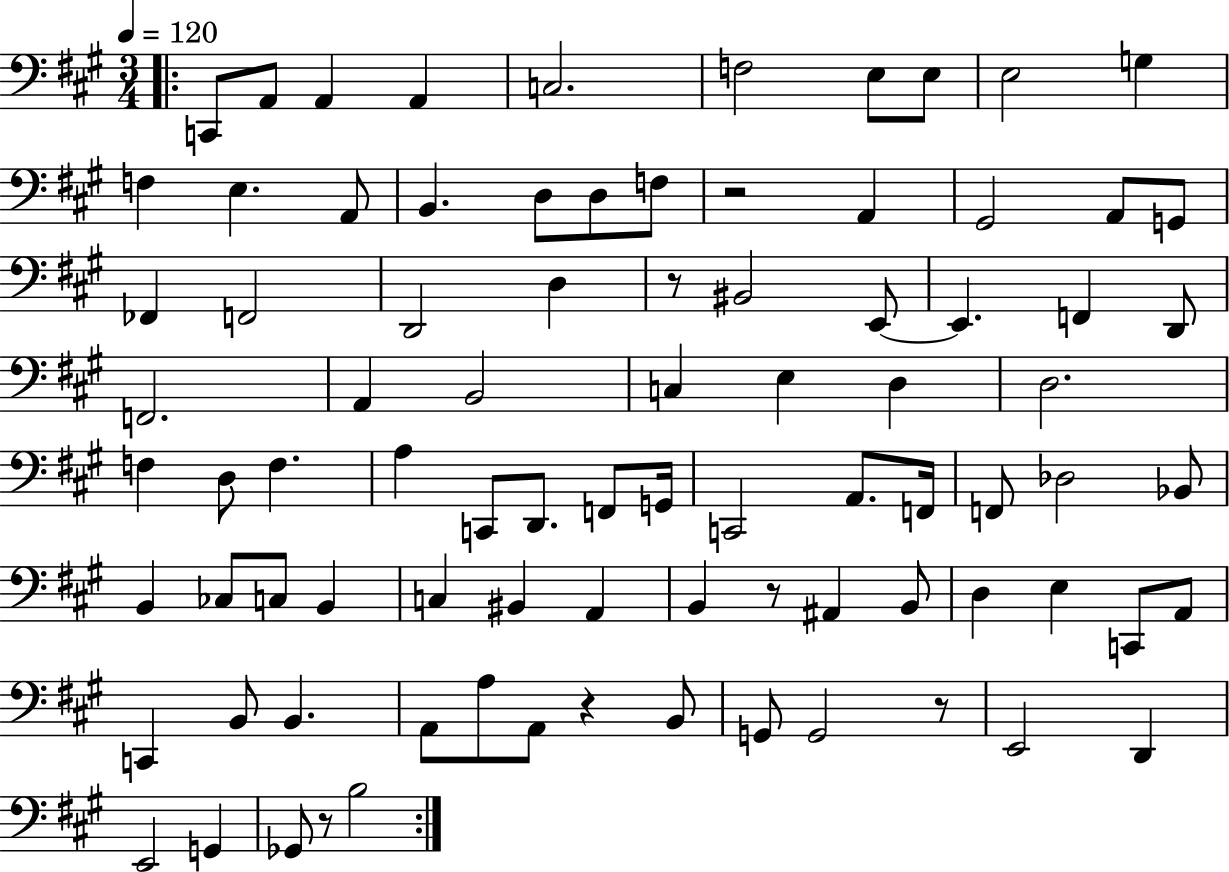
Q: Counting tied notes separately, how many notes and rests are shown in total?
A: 86